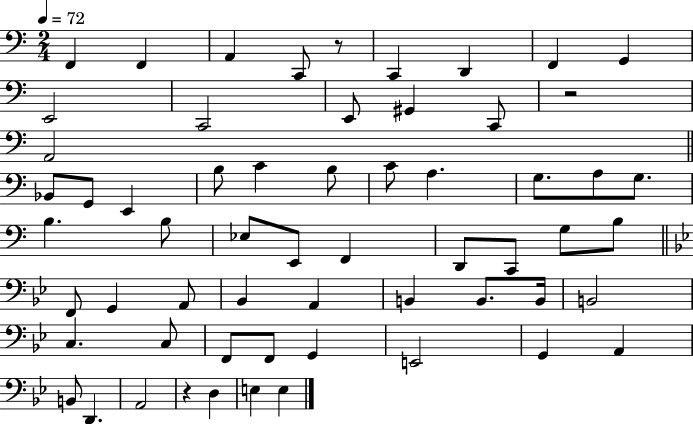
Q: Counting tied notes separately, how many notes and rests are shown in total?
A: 60